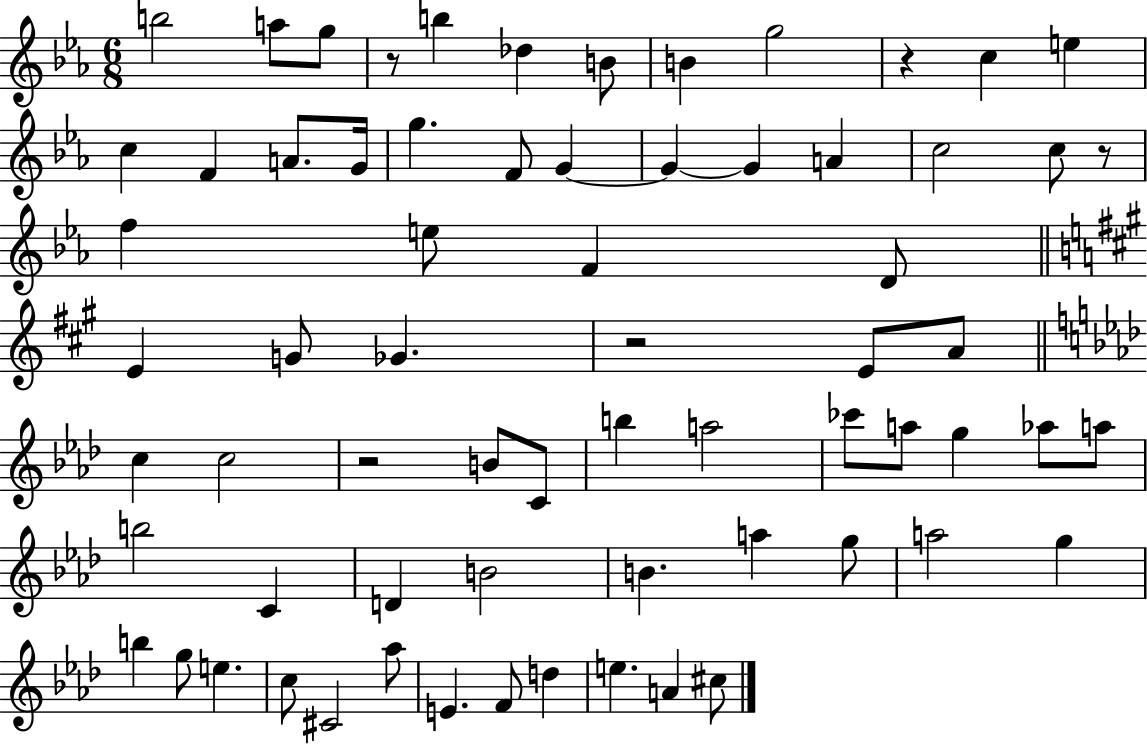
B5/h A5/e G5/e R/e B5/q Db5/q B4/e B4/q G5/h R/q C5/q E5/q C5/q F4/q A4/e. G4/s G5/q. F4/e G4/q G4/q G4/q A4/q C5/h C5/e R/e F5/q E5/e F4/q D4/e E4/q G4/e Gb4/q. R/h E4/e A4/e C5/q C5/h R/h B4/e C4/e B5/q A5/h Cb6/e A5/e G5/q Ab5/e A5/e B5/h C4/q D4/q B4/h B4/q. A5/q G5/e A5/h G5/q B5/q G5/e E5/q. C5/e C#4/h Ab5/e E4/q. F4/e D5/q E5/q. A4/q C#5/e